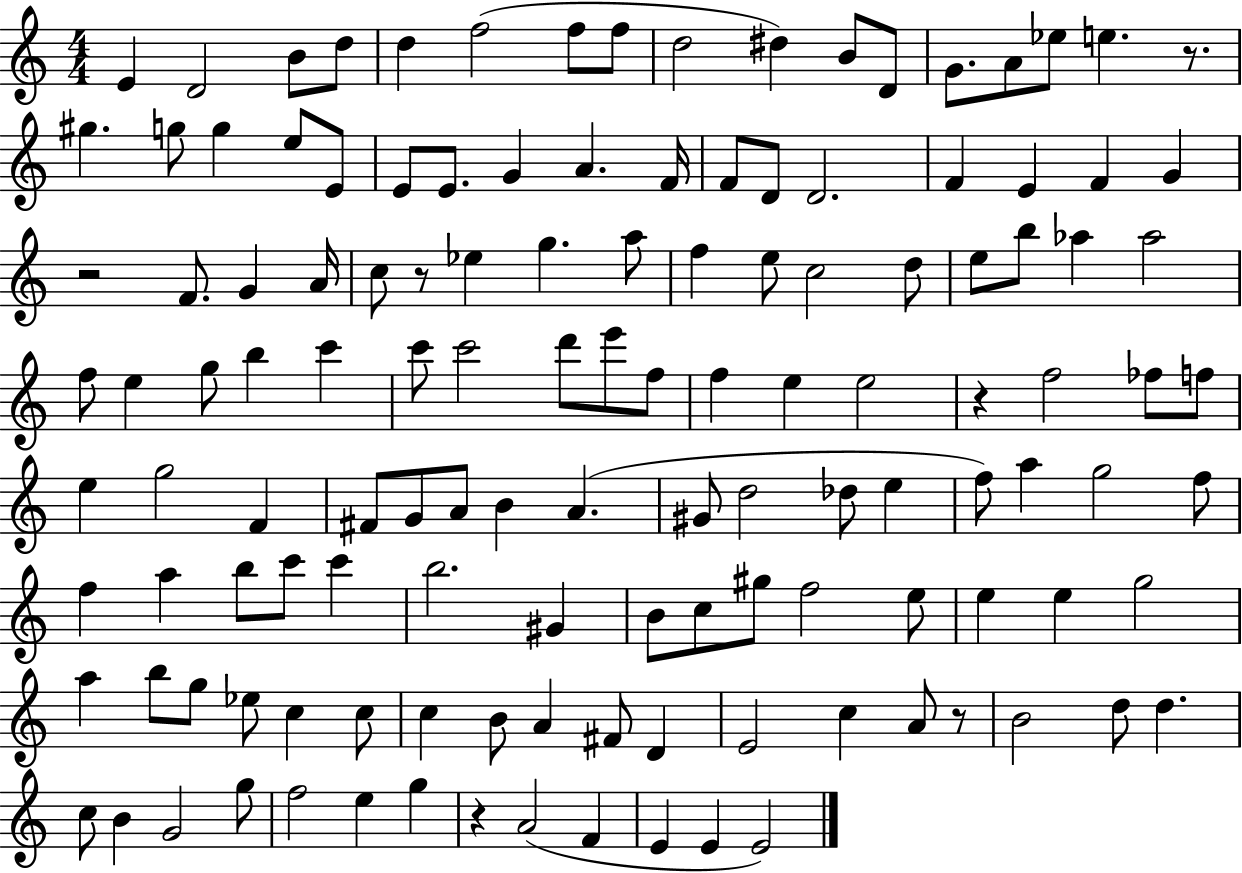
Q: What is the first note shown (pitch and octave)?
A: E4